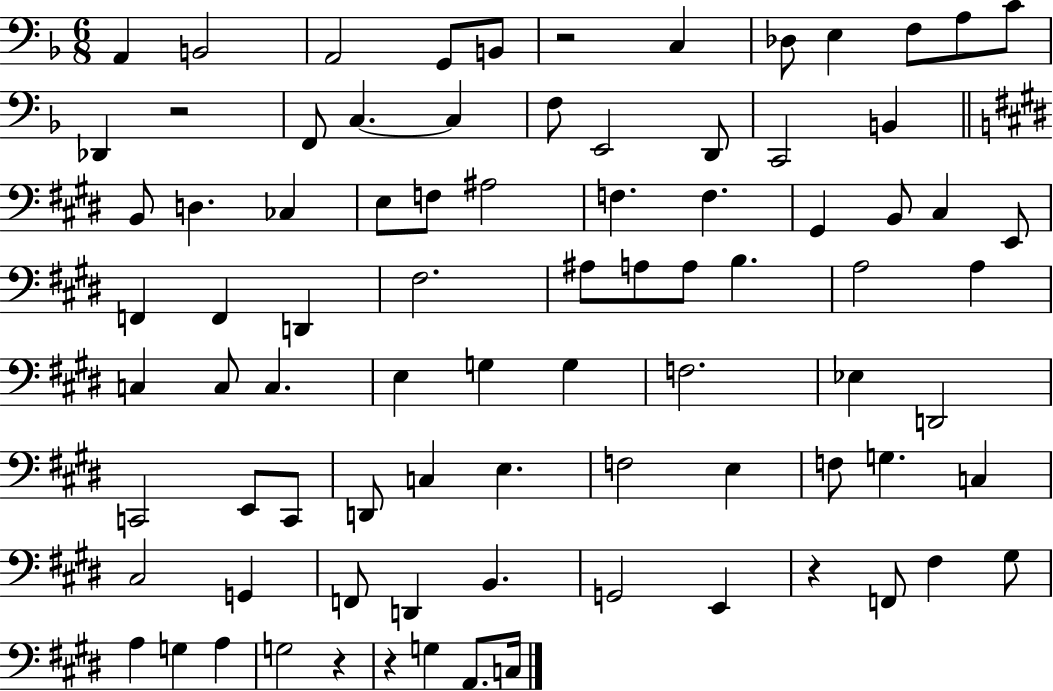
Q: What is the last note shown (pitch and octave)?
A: C3